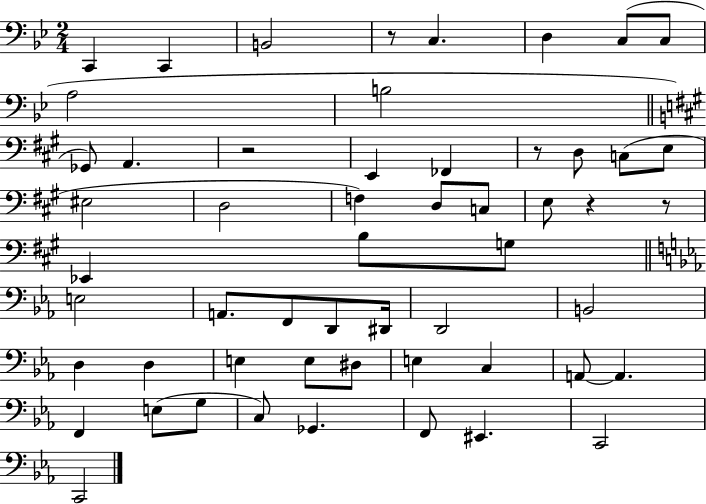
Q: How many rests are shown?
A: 5